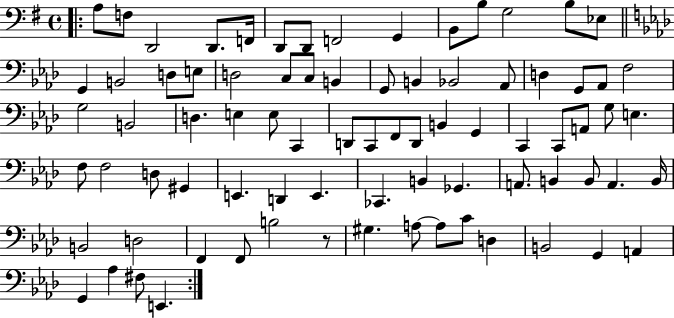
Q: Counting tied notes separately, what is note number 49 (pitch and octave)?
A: F3